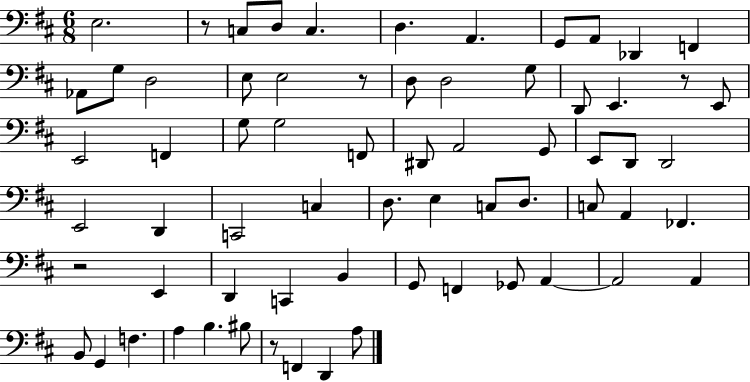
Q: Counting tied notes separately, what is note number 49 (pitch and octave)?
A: F2